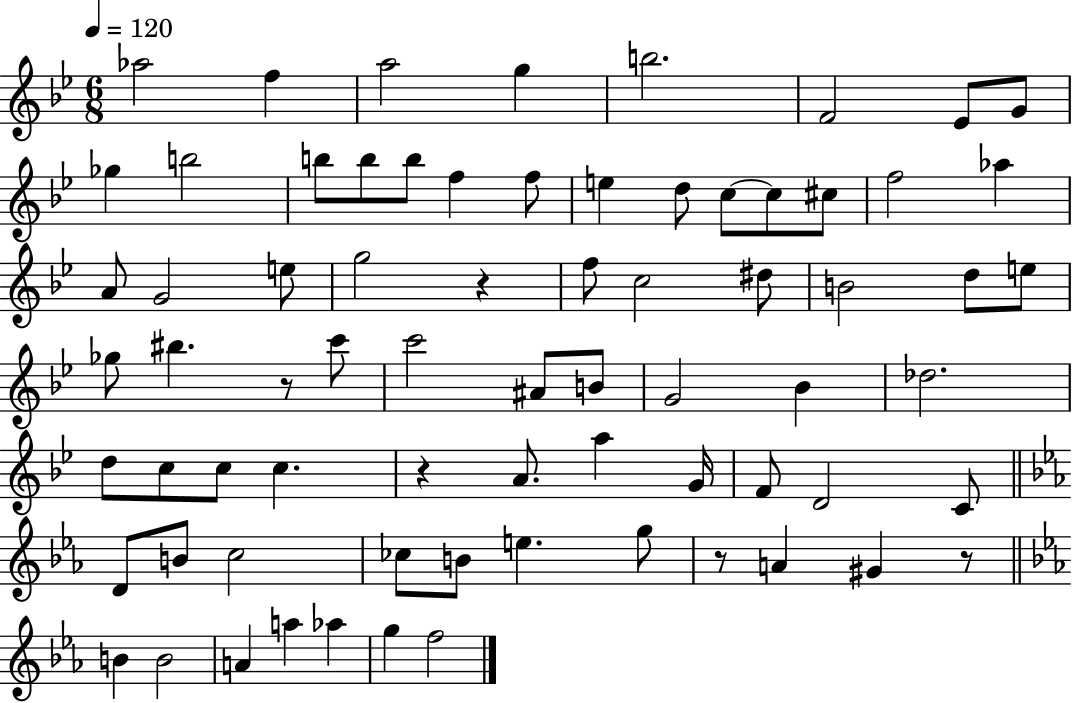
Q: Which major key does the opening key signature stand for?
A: Bb major